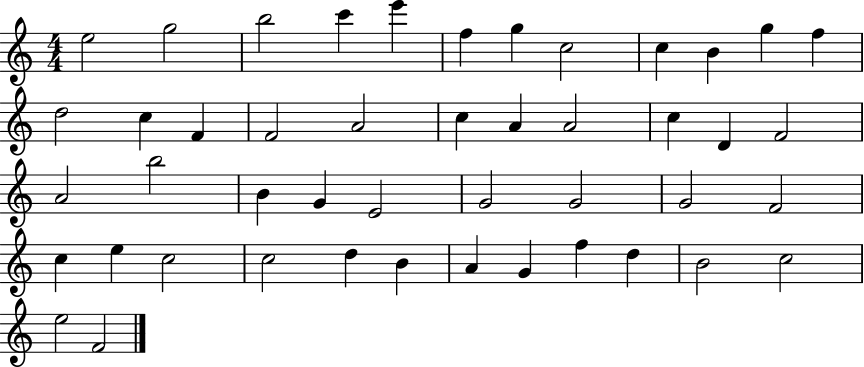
X:1
T:
M:4/4
L:1/8
K:C
e4 g4 | b4 c'2 e'2 | f2 g2 c4 | c2 B2 g2 f2 |
d4 c2 F2 | F4 A4 | c2 A2 A4 | c2 D2 F4 |
A4 b4 | B2 G2 E4 | G4 G4 | G4 F4 |
c2 e2 c4 | c4 d2 B2 | A2 G2 f2 d2 | B4 c4 |
e4 F4 |]